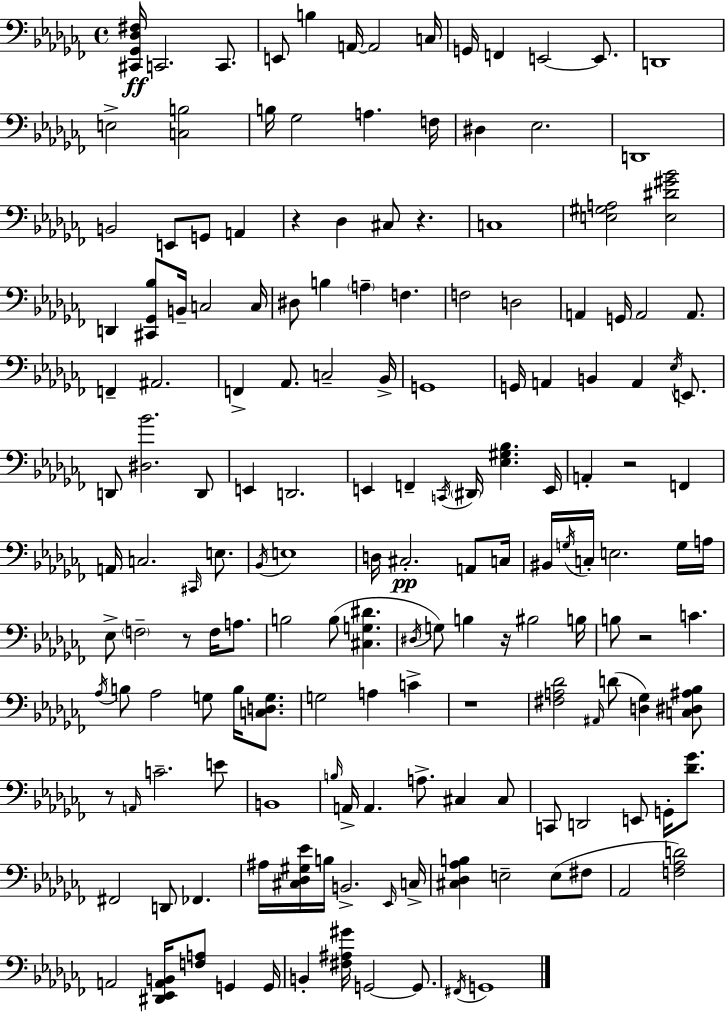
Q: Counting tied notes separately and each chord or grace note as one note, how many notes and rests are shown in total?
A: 165